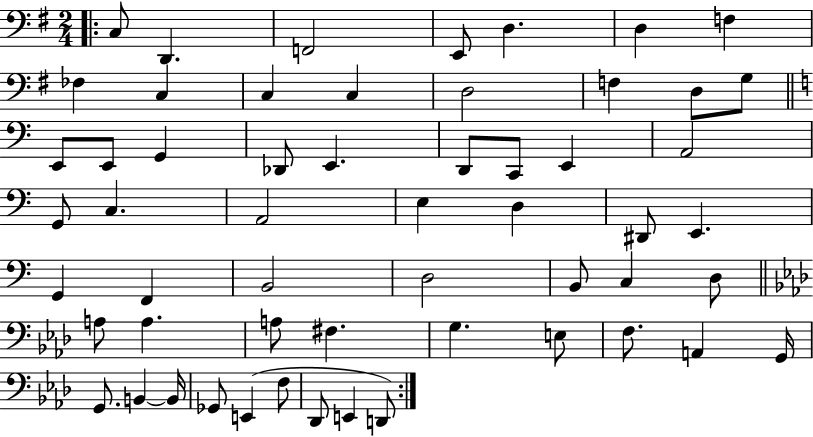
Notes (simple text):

C3/e D2/q. F2/h E2/e D3/q. D3/q F3/q Fb3/q C3/q C3/q C3/q D3/h F3/q D3/e G3/e E2/e E2/e G2/q Db2/e E2/q. D2/e C2/e E2/q A2/h G2/e C3/q. A2/h E3/q D3/q D#2/e E2/q. G2/q F2/q B2/h D3/h B2/e C3/q D3/e A3/e A3/q. A3/e F#3/q. G3/q. E3/e F3/e. A2/q G2/s G2/e. B2/q B2/s Gb2/e E2/q F3/e Db2/e E2/q D2/e